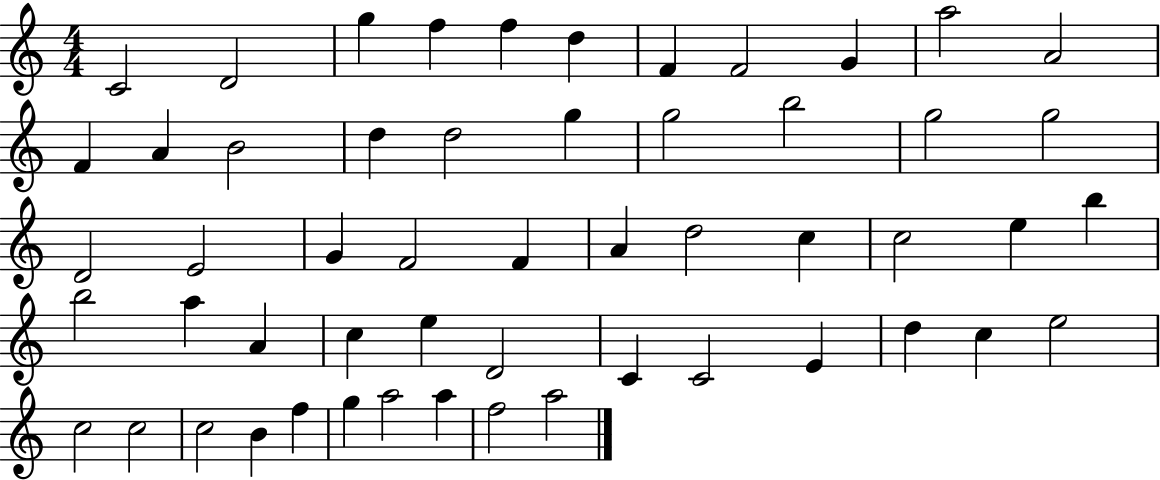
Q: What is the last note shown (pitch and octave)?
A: A5